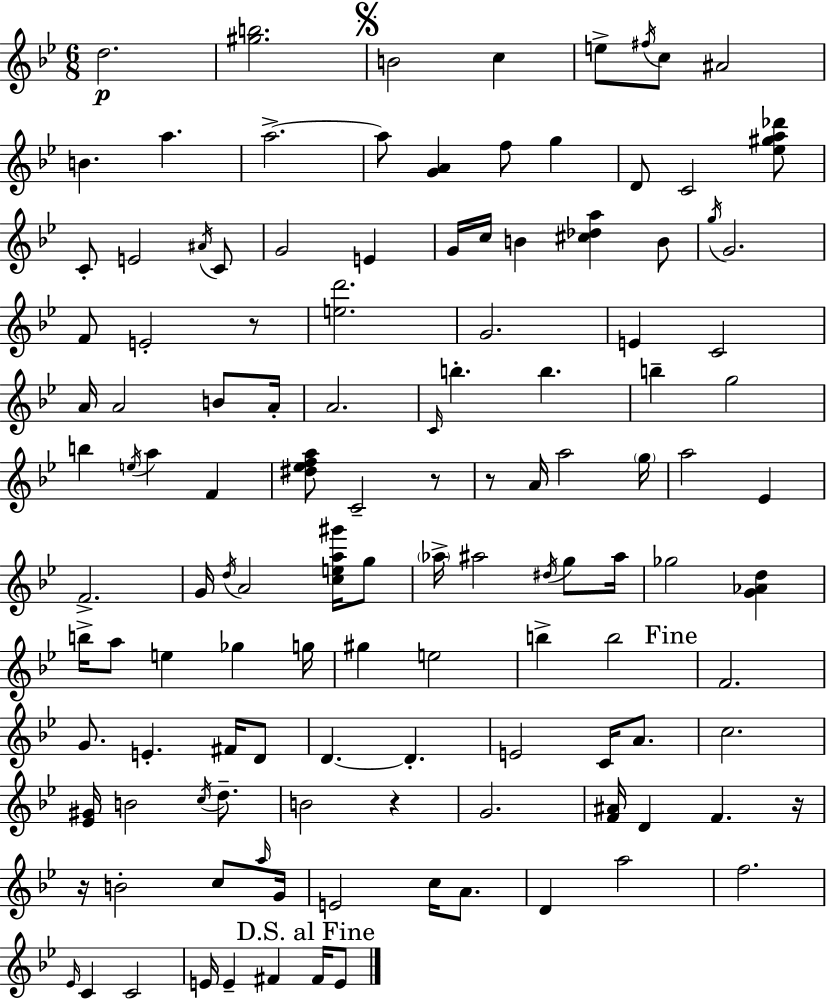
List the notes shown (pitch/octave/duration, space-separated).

D5/h. [G#5,B5]/h. B4/h C5/q E5/e {F#5/s} C5/e A#4/h B4/q. A5/q. A5/h. A5/e [G4,A4]/q F5/e G5/q D4/e C4/h [Eb5,G#5,A5,Db6]/e C4/e E4/h {A#4/s} C4/e G4/h E4/q G4/s C5/s B4/q [C#5,Db5,A5]/q B4/e {G5/s} G4/h. F4/e E4/h R/e [E5,D6]/h. G4/h. E4/q C4/h A4/s A4/h B4/e A4/s A4/h. {C4/s} B5/q. B5/q. B5/q G5/h B5/q {E5/s} A5/q F4/q [D#5,Eb5,F5,A5]/e C4/h R/e R/e A4/s A5/h G5/s A5/h Eb4/q F4/h. G4/s {D5/s} A4/h [C5,E5,A5,G#6]/s G5/e Ab5/s A#5/h {D#5/s} G5/e A#5/s Gb5/h [G4,Ab4,D5]/q B5/s A5/e E5/q Gb5/q G5/s G#5/q E5/h B5/q B5/h F4/h. G4/e. E4/q. F#4/s D4/e D4/q. D4/q. E4/h C4/s A4/e. C5/h. [Eb4,G#4]/s B4/h {C5/s} D5/e. B4/h R/q G4/h. [F4,A#4]/s D4/q F4/q. R/s R/s B4/h C5/e {A5/s} G4/s E4/h C5/s A4/e. D4/q A5/h F5/h. {Eb4/s} C4/q C4/h E4/s E4/q F#4/q F#4/s E4/e